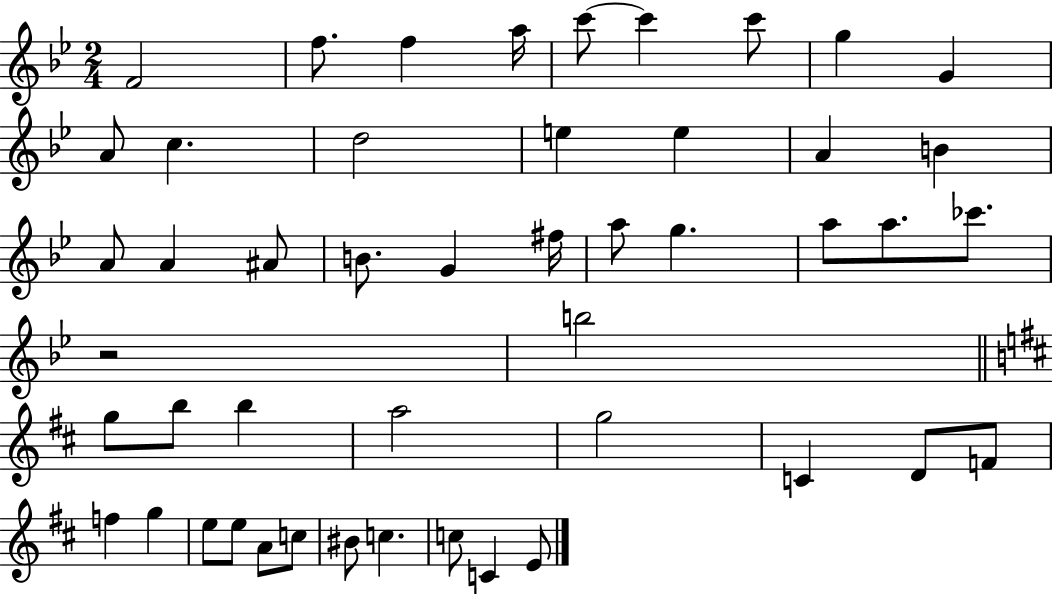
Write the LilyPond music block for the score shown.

{
  \clef treble
  \numericTimeSignature
  \time 2/4
  \key bes \major
  f'2 | f''8. f''4 a''16 | c'''8~ c'''4 c'''8 | g''4 g'4 | \break a'8 c''4. | d''2 | e''4 e''4 | a'4 b'4 | \break a'8 a'4 ais'8 | b'8. g'4 fis''16 | a''8 g''4. | a''8 a''8. ces'''8. | \break r2 | b''2 | \bar "||" \break \key b \minor g''8 b''8 b''4 | a''2 | g''2 | c'4 d'8 f'8 | \break f''4 g''4 | e''8 e''8 a'8 c''8 | bis'8 c''4. | c''8 c'4 e'8 | \break \bar "|."
}